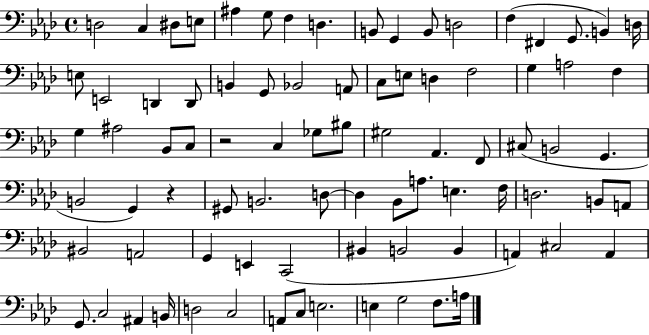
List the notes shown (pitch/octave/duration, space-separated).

D3/h C3/q D#3/e E3/e A#3/q G3/e F3/q D3/q. B2/e G2/q B2/e D3/h F3/q F#2/q G2/e. B2/q D3/s E3/e E2/h D2/q D2/e B2/q G2/e Bb2/h A2/e C3/e E3/e D3/q F3/h G3/q A3/h F3/q G3/q A#3/h Bb2/e C3/e R/h C3/q Gb3/e B#3/e G#3/h Ab2/q. F2/e C#3/e B2/h G2/q. B2/h G2/q R/q G#2/e B2/h. D3/e D3/q Bb2/e A3/e. E3/q. F3/s D3/h. B2/e A2/e B#2/h A2/h G2/q E2/q C2/h B#2/q B2/h B2/q A2/q C#3/h A2/q G2/e. C3/h A#2/q B2/s D3/h C3/h A2/e C3/e E3/h. E3/q G3/h F3/e. A3/s